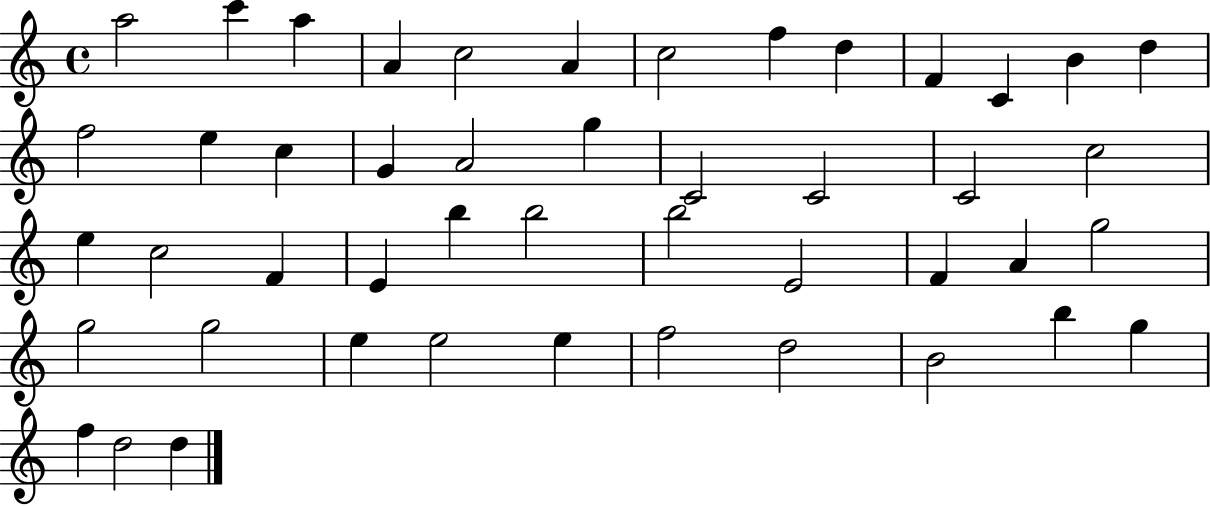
X:1
T:
M:C
L:1/8
K:C
a4 c'2 a2 | A2 c4 A2 | c4 f2 d2 | F2 C2 B2 d2 |
f4 e2 c2 | G2 A4 g2 | C4 C4 | C4 c4 |
e2 c4 F2 | E2 b2 b4 | b4 E4 | F2 A2 g4 |
g4 g4 | e2 e4 e2 | f4 d4 | B4 b2 g2 |
f2 d4 d2 |]